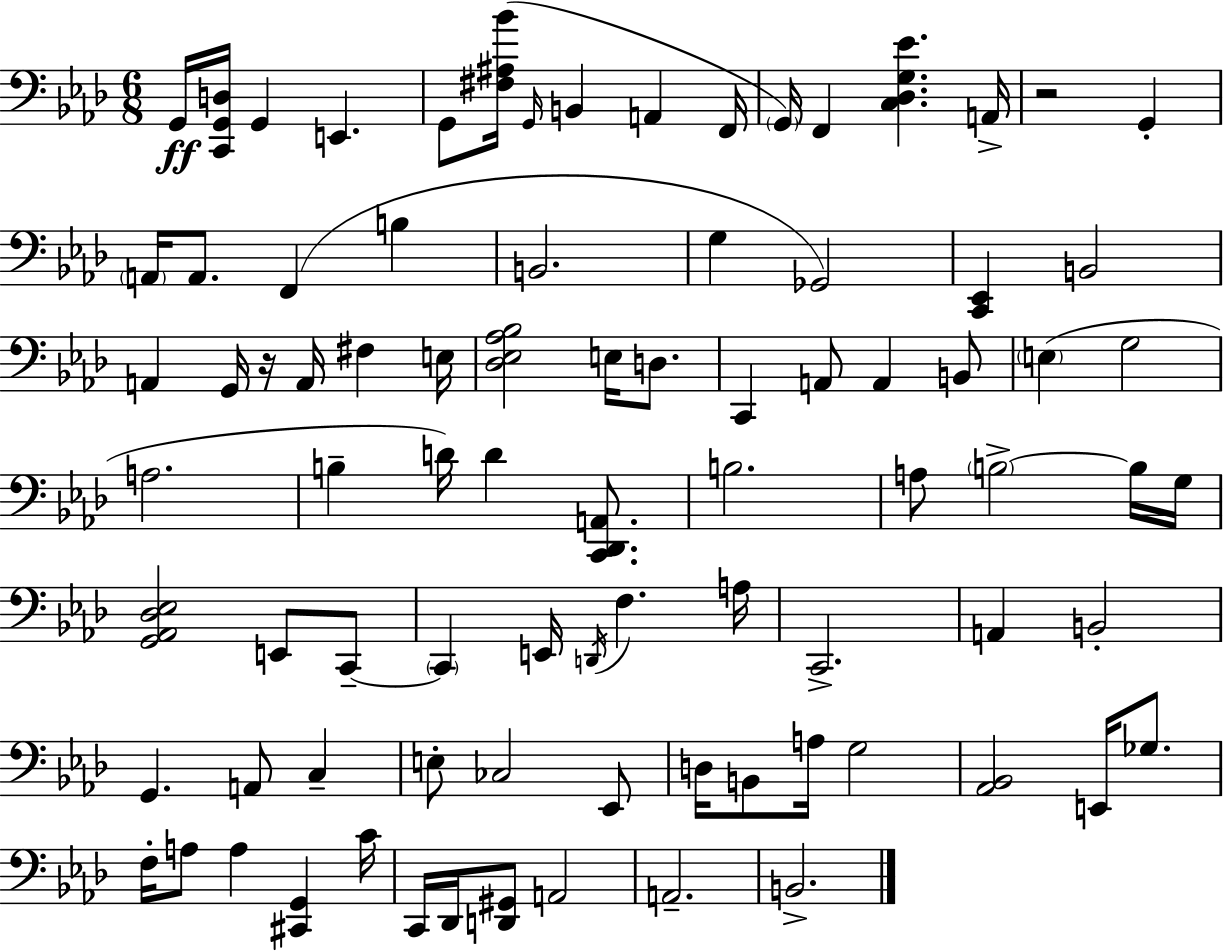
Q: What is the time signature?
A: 6/8